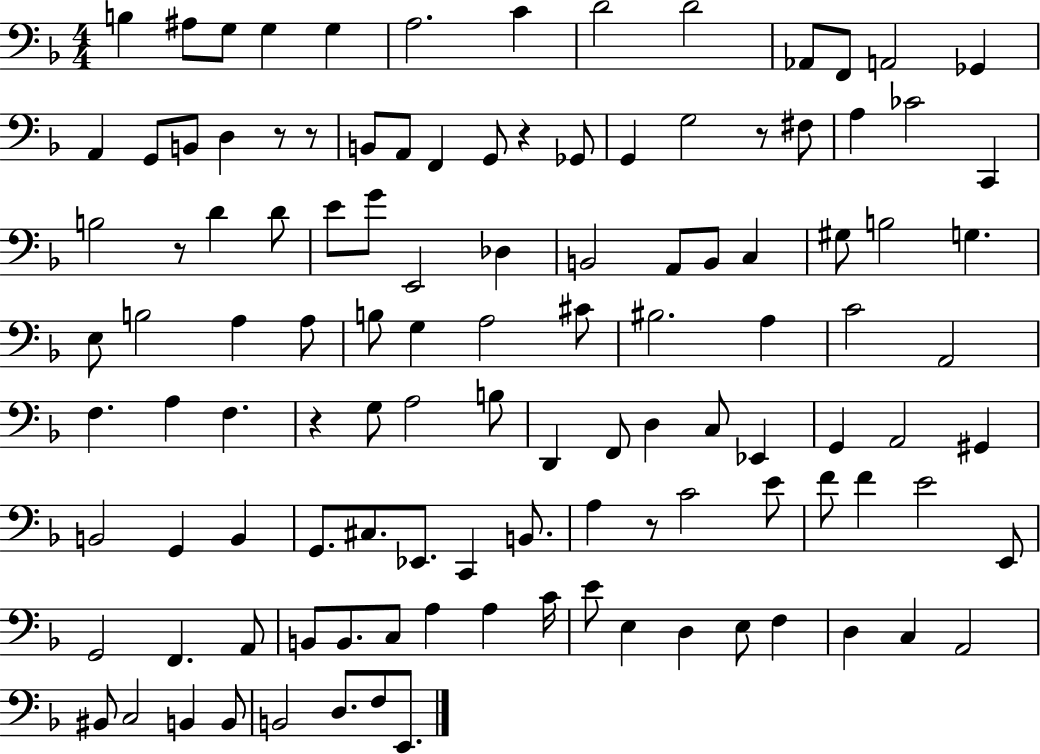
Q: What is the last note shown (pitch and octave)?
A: E2